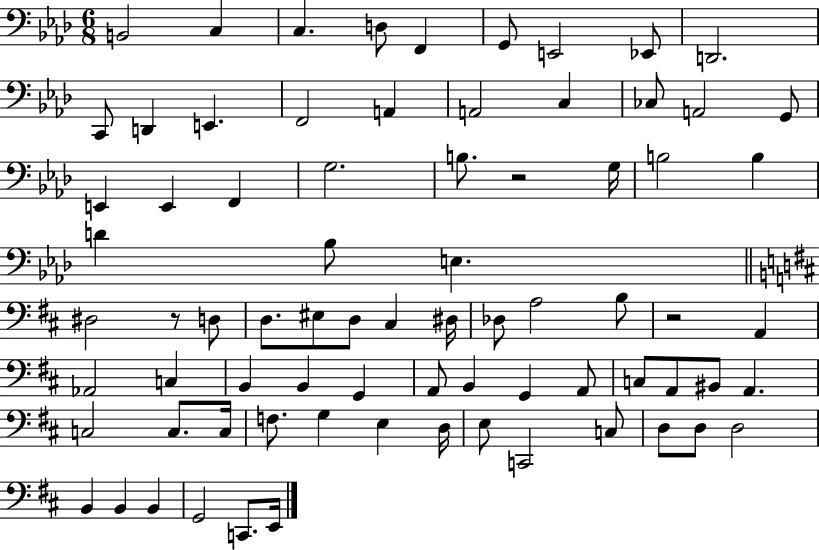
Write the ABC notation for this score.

X:1
T:
M:6/8
L:1/8
K:Ab clef=bass
=B,,4 C,2 | C,3 =D, F,,2 | G,, =E,,4 _E,, | =D,,6 |
C,, =D,,2 =E,,3 | F,,4 =A,,2 | =A,,4 C,2 | _C, =A,,4 G,, |
=E,,2 =E,,2 F,,2 | G,6 | =B,3/2 z4 G,/2 | =B,4 =B,2 |
=D2 B, =E,3 ||
K:Bm clef=bass
^D,4 z =D, | D,3/2 ^E, D, C,2 ^D,/2 | _D, A,4 B, | z4 A,,2 |
_A,,4 =C,2 | B,,2 B,,2 G,,2 | A,, B,,2 G,,2 A,, | =C, A,, ^B,, A,,3 |
=C,4 =C,3/2 =C,/2 | =F,3/2 G,2 E,2 D,/2 | E, =C,,4 =C, | D, D, D,4 |
B,,2 B,,2 B,,2 | G,,4 =C,,3/2 E,,/2 |]